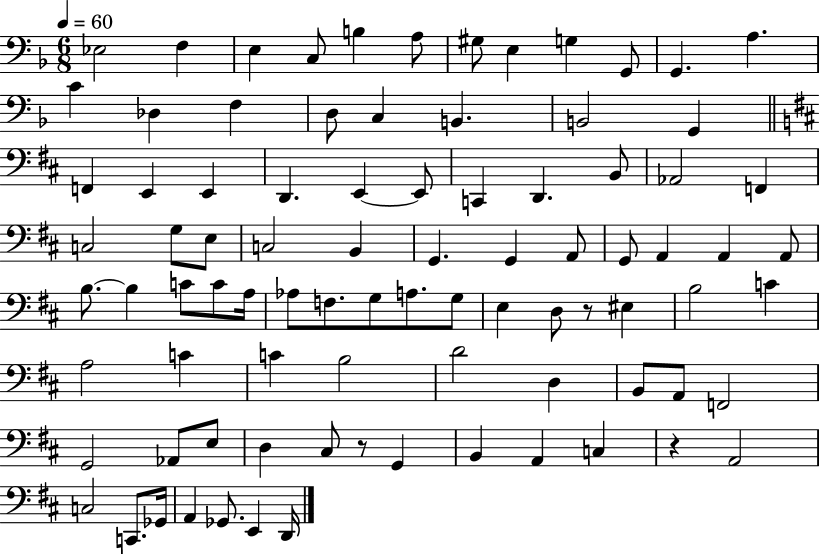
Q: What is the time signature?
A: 6/8